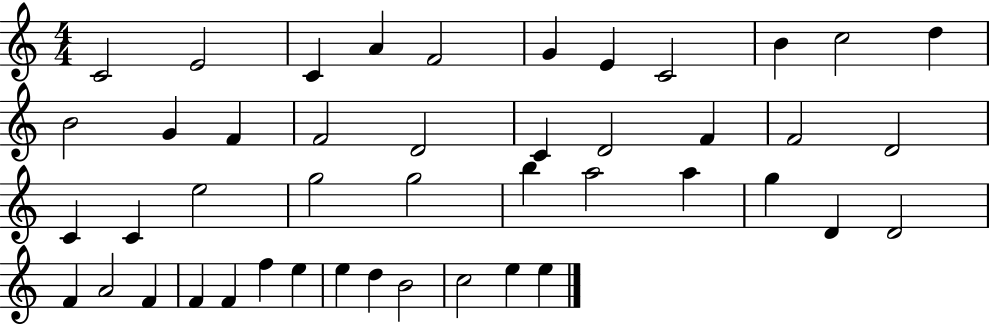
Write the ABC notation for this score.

X:1
T:
M:4/4
L:1/8
K:C
C4 E4 | C2 A2 F4 | G2 E2 C4 | B2 c4 d2 |
B4 G2 F2 | F4 D4 | C2 D4 F2 | F4 D4 |
C2 C2 e4 | g4 g4 | b2 a4 a2 | g2 D2 D4 |
F2 A4 F2 | F2 F2 f2 e2 | e2 d2 B4 | c4 e2 e2 |]